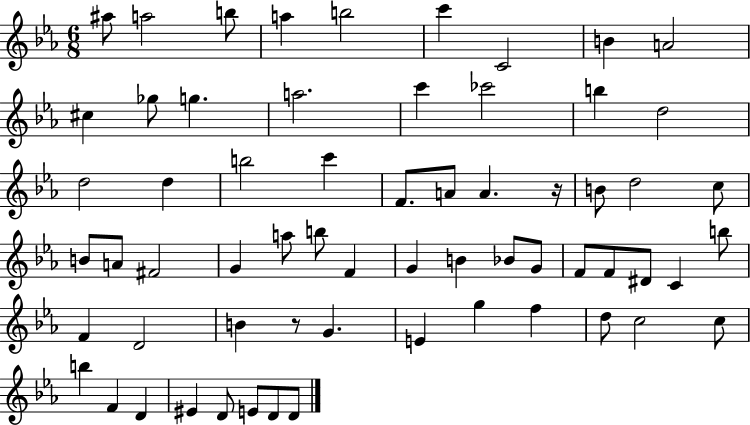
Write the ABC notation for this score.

X:1
T:
M:6/8
L:1/8
K:Eb
^a =a4 =b | =a2 =b4 | c'2 C4 | =B2 =A4 |
^c2 _g =g3 | =a6 | c'2 _c'4 | =b2 d4 |
d4 d2 | =b4 c'2 | F3/2 =A =A3 z/2 | =B d4 c |
=B =A ^F4 | G2 =a =b F2 | G2 =B2 _B G | F F ^D C2 =b |
F2 D4 | =B2 z G3 | =E2 g2 f2 | d c4 c |
=b2 F2 D2 | ^E2 D =E D D |]